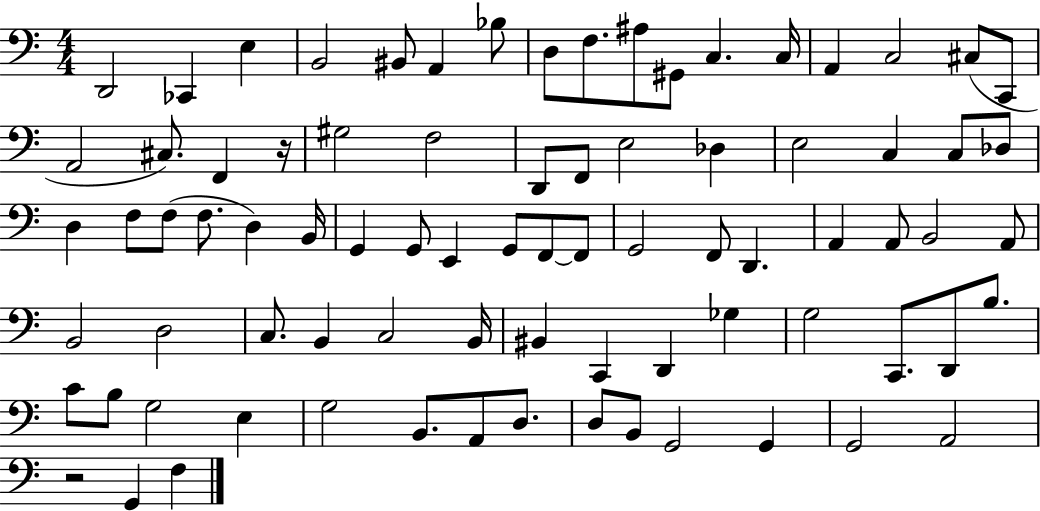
D2/h Cb2/q E3/q B2/h B#2/e A2/q Bb3/e D3/e F3/e. A#3/e G#2/e C3/q. C3/s A2/q C3/h C#3/e C2/e A2/h C#3/e. F2/q R/s G#3/h F3/h D2/e F2/e E3/h Db3/q E3/h C3/q C3/e Db3/e D3/q F3/e F3/e F3/e. D3/q B2/s G2/q G2/e E2/q G2/e F2/e F2/e G2/h F2/e D2/q. A2/q A2/e B2/h A2/e B2/h D3/h C3/e. B2/q C3/h B2/s B#2/q C2/q D2/q Gb3/q G3/h C2/e. D2/e B3/e. C4/e B3/e G3/h E3/q G3/h B2/e. A2/e D3/e. D3/e B2/e G2/h G2/q G2/h A2/h R/h G2/q F3/q